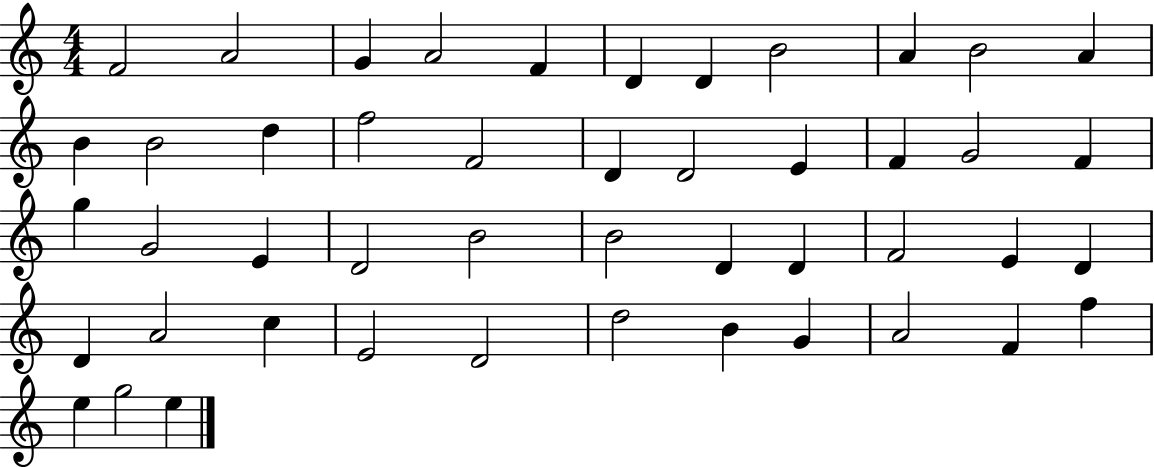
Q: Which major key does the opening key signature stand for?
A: C major